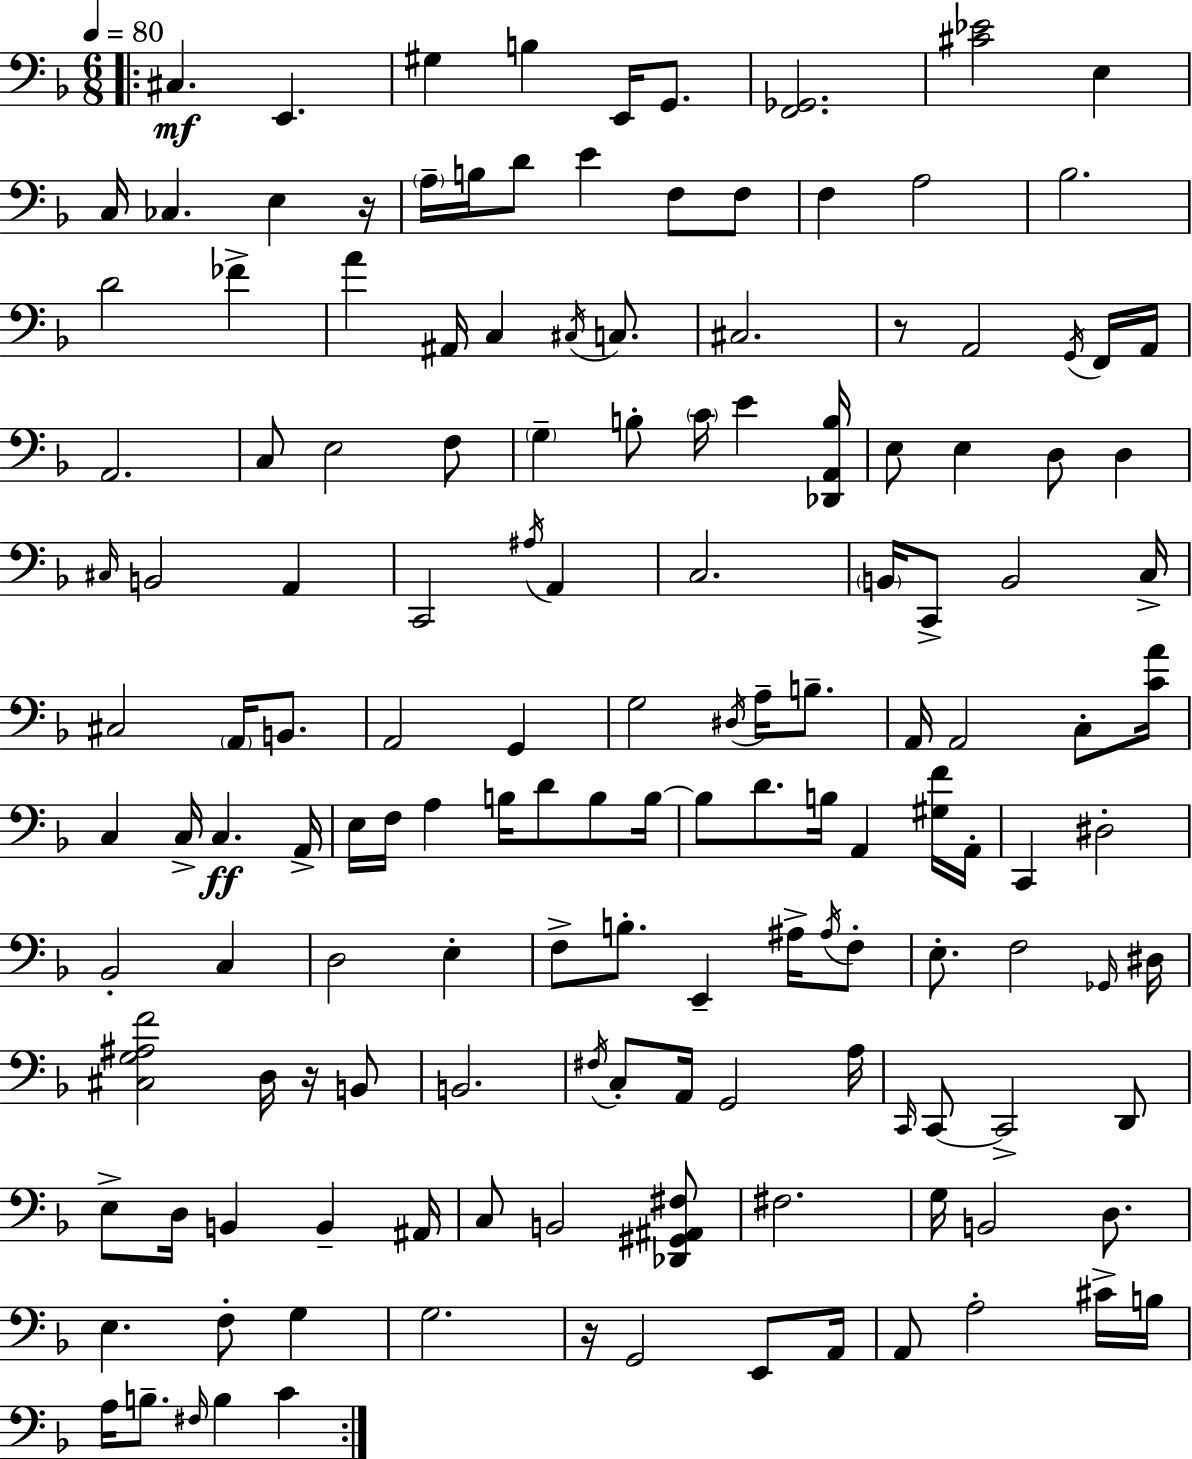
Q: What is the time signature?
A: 6/8